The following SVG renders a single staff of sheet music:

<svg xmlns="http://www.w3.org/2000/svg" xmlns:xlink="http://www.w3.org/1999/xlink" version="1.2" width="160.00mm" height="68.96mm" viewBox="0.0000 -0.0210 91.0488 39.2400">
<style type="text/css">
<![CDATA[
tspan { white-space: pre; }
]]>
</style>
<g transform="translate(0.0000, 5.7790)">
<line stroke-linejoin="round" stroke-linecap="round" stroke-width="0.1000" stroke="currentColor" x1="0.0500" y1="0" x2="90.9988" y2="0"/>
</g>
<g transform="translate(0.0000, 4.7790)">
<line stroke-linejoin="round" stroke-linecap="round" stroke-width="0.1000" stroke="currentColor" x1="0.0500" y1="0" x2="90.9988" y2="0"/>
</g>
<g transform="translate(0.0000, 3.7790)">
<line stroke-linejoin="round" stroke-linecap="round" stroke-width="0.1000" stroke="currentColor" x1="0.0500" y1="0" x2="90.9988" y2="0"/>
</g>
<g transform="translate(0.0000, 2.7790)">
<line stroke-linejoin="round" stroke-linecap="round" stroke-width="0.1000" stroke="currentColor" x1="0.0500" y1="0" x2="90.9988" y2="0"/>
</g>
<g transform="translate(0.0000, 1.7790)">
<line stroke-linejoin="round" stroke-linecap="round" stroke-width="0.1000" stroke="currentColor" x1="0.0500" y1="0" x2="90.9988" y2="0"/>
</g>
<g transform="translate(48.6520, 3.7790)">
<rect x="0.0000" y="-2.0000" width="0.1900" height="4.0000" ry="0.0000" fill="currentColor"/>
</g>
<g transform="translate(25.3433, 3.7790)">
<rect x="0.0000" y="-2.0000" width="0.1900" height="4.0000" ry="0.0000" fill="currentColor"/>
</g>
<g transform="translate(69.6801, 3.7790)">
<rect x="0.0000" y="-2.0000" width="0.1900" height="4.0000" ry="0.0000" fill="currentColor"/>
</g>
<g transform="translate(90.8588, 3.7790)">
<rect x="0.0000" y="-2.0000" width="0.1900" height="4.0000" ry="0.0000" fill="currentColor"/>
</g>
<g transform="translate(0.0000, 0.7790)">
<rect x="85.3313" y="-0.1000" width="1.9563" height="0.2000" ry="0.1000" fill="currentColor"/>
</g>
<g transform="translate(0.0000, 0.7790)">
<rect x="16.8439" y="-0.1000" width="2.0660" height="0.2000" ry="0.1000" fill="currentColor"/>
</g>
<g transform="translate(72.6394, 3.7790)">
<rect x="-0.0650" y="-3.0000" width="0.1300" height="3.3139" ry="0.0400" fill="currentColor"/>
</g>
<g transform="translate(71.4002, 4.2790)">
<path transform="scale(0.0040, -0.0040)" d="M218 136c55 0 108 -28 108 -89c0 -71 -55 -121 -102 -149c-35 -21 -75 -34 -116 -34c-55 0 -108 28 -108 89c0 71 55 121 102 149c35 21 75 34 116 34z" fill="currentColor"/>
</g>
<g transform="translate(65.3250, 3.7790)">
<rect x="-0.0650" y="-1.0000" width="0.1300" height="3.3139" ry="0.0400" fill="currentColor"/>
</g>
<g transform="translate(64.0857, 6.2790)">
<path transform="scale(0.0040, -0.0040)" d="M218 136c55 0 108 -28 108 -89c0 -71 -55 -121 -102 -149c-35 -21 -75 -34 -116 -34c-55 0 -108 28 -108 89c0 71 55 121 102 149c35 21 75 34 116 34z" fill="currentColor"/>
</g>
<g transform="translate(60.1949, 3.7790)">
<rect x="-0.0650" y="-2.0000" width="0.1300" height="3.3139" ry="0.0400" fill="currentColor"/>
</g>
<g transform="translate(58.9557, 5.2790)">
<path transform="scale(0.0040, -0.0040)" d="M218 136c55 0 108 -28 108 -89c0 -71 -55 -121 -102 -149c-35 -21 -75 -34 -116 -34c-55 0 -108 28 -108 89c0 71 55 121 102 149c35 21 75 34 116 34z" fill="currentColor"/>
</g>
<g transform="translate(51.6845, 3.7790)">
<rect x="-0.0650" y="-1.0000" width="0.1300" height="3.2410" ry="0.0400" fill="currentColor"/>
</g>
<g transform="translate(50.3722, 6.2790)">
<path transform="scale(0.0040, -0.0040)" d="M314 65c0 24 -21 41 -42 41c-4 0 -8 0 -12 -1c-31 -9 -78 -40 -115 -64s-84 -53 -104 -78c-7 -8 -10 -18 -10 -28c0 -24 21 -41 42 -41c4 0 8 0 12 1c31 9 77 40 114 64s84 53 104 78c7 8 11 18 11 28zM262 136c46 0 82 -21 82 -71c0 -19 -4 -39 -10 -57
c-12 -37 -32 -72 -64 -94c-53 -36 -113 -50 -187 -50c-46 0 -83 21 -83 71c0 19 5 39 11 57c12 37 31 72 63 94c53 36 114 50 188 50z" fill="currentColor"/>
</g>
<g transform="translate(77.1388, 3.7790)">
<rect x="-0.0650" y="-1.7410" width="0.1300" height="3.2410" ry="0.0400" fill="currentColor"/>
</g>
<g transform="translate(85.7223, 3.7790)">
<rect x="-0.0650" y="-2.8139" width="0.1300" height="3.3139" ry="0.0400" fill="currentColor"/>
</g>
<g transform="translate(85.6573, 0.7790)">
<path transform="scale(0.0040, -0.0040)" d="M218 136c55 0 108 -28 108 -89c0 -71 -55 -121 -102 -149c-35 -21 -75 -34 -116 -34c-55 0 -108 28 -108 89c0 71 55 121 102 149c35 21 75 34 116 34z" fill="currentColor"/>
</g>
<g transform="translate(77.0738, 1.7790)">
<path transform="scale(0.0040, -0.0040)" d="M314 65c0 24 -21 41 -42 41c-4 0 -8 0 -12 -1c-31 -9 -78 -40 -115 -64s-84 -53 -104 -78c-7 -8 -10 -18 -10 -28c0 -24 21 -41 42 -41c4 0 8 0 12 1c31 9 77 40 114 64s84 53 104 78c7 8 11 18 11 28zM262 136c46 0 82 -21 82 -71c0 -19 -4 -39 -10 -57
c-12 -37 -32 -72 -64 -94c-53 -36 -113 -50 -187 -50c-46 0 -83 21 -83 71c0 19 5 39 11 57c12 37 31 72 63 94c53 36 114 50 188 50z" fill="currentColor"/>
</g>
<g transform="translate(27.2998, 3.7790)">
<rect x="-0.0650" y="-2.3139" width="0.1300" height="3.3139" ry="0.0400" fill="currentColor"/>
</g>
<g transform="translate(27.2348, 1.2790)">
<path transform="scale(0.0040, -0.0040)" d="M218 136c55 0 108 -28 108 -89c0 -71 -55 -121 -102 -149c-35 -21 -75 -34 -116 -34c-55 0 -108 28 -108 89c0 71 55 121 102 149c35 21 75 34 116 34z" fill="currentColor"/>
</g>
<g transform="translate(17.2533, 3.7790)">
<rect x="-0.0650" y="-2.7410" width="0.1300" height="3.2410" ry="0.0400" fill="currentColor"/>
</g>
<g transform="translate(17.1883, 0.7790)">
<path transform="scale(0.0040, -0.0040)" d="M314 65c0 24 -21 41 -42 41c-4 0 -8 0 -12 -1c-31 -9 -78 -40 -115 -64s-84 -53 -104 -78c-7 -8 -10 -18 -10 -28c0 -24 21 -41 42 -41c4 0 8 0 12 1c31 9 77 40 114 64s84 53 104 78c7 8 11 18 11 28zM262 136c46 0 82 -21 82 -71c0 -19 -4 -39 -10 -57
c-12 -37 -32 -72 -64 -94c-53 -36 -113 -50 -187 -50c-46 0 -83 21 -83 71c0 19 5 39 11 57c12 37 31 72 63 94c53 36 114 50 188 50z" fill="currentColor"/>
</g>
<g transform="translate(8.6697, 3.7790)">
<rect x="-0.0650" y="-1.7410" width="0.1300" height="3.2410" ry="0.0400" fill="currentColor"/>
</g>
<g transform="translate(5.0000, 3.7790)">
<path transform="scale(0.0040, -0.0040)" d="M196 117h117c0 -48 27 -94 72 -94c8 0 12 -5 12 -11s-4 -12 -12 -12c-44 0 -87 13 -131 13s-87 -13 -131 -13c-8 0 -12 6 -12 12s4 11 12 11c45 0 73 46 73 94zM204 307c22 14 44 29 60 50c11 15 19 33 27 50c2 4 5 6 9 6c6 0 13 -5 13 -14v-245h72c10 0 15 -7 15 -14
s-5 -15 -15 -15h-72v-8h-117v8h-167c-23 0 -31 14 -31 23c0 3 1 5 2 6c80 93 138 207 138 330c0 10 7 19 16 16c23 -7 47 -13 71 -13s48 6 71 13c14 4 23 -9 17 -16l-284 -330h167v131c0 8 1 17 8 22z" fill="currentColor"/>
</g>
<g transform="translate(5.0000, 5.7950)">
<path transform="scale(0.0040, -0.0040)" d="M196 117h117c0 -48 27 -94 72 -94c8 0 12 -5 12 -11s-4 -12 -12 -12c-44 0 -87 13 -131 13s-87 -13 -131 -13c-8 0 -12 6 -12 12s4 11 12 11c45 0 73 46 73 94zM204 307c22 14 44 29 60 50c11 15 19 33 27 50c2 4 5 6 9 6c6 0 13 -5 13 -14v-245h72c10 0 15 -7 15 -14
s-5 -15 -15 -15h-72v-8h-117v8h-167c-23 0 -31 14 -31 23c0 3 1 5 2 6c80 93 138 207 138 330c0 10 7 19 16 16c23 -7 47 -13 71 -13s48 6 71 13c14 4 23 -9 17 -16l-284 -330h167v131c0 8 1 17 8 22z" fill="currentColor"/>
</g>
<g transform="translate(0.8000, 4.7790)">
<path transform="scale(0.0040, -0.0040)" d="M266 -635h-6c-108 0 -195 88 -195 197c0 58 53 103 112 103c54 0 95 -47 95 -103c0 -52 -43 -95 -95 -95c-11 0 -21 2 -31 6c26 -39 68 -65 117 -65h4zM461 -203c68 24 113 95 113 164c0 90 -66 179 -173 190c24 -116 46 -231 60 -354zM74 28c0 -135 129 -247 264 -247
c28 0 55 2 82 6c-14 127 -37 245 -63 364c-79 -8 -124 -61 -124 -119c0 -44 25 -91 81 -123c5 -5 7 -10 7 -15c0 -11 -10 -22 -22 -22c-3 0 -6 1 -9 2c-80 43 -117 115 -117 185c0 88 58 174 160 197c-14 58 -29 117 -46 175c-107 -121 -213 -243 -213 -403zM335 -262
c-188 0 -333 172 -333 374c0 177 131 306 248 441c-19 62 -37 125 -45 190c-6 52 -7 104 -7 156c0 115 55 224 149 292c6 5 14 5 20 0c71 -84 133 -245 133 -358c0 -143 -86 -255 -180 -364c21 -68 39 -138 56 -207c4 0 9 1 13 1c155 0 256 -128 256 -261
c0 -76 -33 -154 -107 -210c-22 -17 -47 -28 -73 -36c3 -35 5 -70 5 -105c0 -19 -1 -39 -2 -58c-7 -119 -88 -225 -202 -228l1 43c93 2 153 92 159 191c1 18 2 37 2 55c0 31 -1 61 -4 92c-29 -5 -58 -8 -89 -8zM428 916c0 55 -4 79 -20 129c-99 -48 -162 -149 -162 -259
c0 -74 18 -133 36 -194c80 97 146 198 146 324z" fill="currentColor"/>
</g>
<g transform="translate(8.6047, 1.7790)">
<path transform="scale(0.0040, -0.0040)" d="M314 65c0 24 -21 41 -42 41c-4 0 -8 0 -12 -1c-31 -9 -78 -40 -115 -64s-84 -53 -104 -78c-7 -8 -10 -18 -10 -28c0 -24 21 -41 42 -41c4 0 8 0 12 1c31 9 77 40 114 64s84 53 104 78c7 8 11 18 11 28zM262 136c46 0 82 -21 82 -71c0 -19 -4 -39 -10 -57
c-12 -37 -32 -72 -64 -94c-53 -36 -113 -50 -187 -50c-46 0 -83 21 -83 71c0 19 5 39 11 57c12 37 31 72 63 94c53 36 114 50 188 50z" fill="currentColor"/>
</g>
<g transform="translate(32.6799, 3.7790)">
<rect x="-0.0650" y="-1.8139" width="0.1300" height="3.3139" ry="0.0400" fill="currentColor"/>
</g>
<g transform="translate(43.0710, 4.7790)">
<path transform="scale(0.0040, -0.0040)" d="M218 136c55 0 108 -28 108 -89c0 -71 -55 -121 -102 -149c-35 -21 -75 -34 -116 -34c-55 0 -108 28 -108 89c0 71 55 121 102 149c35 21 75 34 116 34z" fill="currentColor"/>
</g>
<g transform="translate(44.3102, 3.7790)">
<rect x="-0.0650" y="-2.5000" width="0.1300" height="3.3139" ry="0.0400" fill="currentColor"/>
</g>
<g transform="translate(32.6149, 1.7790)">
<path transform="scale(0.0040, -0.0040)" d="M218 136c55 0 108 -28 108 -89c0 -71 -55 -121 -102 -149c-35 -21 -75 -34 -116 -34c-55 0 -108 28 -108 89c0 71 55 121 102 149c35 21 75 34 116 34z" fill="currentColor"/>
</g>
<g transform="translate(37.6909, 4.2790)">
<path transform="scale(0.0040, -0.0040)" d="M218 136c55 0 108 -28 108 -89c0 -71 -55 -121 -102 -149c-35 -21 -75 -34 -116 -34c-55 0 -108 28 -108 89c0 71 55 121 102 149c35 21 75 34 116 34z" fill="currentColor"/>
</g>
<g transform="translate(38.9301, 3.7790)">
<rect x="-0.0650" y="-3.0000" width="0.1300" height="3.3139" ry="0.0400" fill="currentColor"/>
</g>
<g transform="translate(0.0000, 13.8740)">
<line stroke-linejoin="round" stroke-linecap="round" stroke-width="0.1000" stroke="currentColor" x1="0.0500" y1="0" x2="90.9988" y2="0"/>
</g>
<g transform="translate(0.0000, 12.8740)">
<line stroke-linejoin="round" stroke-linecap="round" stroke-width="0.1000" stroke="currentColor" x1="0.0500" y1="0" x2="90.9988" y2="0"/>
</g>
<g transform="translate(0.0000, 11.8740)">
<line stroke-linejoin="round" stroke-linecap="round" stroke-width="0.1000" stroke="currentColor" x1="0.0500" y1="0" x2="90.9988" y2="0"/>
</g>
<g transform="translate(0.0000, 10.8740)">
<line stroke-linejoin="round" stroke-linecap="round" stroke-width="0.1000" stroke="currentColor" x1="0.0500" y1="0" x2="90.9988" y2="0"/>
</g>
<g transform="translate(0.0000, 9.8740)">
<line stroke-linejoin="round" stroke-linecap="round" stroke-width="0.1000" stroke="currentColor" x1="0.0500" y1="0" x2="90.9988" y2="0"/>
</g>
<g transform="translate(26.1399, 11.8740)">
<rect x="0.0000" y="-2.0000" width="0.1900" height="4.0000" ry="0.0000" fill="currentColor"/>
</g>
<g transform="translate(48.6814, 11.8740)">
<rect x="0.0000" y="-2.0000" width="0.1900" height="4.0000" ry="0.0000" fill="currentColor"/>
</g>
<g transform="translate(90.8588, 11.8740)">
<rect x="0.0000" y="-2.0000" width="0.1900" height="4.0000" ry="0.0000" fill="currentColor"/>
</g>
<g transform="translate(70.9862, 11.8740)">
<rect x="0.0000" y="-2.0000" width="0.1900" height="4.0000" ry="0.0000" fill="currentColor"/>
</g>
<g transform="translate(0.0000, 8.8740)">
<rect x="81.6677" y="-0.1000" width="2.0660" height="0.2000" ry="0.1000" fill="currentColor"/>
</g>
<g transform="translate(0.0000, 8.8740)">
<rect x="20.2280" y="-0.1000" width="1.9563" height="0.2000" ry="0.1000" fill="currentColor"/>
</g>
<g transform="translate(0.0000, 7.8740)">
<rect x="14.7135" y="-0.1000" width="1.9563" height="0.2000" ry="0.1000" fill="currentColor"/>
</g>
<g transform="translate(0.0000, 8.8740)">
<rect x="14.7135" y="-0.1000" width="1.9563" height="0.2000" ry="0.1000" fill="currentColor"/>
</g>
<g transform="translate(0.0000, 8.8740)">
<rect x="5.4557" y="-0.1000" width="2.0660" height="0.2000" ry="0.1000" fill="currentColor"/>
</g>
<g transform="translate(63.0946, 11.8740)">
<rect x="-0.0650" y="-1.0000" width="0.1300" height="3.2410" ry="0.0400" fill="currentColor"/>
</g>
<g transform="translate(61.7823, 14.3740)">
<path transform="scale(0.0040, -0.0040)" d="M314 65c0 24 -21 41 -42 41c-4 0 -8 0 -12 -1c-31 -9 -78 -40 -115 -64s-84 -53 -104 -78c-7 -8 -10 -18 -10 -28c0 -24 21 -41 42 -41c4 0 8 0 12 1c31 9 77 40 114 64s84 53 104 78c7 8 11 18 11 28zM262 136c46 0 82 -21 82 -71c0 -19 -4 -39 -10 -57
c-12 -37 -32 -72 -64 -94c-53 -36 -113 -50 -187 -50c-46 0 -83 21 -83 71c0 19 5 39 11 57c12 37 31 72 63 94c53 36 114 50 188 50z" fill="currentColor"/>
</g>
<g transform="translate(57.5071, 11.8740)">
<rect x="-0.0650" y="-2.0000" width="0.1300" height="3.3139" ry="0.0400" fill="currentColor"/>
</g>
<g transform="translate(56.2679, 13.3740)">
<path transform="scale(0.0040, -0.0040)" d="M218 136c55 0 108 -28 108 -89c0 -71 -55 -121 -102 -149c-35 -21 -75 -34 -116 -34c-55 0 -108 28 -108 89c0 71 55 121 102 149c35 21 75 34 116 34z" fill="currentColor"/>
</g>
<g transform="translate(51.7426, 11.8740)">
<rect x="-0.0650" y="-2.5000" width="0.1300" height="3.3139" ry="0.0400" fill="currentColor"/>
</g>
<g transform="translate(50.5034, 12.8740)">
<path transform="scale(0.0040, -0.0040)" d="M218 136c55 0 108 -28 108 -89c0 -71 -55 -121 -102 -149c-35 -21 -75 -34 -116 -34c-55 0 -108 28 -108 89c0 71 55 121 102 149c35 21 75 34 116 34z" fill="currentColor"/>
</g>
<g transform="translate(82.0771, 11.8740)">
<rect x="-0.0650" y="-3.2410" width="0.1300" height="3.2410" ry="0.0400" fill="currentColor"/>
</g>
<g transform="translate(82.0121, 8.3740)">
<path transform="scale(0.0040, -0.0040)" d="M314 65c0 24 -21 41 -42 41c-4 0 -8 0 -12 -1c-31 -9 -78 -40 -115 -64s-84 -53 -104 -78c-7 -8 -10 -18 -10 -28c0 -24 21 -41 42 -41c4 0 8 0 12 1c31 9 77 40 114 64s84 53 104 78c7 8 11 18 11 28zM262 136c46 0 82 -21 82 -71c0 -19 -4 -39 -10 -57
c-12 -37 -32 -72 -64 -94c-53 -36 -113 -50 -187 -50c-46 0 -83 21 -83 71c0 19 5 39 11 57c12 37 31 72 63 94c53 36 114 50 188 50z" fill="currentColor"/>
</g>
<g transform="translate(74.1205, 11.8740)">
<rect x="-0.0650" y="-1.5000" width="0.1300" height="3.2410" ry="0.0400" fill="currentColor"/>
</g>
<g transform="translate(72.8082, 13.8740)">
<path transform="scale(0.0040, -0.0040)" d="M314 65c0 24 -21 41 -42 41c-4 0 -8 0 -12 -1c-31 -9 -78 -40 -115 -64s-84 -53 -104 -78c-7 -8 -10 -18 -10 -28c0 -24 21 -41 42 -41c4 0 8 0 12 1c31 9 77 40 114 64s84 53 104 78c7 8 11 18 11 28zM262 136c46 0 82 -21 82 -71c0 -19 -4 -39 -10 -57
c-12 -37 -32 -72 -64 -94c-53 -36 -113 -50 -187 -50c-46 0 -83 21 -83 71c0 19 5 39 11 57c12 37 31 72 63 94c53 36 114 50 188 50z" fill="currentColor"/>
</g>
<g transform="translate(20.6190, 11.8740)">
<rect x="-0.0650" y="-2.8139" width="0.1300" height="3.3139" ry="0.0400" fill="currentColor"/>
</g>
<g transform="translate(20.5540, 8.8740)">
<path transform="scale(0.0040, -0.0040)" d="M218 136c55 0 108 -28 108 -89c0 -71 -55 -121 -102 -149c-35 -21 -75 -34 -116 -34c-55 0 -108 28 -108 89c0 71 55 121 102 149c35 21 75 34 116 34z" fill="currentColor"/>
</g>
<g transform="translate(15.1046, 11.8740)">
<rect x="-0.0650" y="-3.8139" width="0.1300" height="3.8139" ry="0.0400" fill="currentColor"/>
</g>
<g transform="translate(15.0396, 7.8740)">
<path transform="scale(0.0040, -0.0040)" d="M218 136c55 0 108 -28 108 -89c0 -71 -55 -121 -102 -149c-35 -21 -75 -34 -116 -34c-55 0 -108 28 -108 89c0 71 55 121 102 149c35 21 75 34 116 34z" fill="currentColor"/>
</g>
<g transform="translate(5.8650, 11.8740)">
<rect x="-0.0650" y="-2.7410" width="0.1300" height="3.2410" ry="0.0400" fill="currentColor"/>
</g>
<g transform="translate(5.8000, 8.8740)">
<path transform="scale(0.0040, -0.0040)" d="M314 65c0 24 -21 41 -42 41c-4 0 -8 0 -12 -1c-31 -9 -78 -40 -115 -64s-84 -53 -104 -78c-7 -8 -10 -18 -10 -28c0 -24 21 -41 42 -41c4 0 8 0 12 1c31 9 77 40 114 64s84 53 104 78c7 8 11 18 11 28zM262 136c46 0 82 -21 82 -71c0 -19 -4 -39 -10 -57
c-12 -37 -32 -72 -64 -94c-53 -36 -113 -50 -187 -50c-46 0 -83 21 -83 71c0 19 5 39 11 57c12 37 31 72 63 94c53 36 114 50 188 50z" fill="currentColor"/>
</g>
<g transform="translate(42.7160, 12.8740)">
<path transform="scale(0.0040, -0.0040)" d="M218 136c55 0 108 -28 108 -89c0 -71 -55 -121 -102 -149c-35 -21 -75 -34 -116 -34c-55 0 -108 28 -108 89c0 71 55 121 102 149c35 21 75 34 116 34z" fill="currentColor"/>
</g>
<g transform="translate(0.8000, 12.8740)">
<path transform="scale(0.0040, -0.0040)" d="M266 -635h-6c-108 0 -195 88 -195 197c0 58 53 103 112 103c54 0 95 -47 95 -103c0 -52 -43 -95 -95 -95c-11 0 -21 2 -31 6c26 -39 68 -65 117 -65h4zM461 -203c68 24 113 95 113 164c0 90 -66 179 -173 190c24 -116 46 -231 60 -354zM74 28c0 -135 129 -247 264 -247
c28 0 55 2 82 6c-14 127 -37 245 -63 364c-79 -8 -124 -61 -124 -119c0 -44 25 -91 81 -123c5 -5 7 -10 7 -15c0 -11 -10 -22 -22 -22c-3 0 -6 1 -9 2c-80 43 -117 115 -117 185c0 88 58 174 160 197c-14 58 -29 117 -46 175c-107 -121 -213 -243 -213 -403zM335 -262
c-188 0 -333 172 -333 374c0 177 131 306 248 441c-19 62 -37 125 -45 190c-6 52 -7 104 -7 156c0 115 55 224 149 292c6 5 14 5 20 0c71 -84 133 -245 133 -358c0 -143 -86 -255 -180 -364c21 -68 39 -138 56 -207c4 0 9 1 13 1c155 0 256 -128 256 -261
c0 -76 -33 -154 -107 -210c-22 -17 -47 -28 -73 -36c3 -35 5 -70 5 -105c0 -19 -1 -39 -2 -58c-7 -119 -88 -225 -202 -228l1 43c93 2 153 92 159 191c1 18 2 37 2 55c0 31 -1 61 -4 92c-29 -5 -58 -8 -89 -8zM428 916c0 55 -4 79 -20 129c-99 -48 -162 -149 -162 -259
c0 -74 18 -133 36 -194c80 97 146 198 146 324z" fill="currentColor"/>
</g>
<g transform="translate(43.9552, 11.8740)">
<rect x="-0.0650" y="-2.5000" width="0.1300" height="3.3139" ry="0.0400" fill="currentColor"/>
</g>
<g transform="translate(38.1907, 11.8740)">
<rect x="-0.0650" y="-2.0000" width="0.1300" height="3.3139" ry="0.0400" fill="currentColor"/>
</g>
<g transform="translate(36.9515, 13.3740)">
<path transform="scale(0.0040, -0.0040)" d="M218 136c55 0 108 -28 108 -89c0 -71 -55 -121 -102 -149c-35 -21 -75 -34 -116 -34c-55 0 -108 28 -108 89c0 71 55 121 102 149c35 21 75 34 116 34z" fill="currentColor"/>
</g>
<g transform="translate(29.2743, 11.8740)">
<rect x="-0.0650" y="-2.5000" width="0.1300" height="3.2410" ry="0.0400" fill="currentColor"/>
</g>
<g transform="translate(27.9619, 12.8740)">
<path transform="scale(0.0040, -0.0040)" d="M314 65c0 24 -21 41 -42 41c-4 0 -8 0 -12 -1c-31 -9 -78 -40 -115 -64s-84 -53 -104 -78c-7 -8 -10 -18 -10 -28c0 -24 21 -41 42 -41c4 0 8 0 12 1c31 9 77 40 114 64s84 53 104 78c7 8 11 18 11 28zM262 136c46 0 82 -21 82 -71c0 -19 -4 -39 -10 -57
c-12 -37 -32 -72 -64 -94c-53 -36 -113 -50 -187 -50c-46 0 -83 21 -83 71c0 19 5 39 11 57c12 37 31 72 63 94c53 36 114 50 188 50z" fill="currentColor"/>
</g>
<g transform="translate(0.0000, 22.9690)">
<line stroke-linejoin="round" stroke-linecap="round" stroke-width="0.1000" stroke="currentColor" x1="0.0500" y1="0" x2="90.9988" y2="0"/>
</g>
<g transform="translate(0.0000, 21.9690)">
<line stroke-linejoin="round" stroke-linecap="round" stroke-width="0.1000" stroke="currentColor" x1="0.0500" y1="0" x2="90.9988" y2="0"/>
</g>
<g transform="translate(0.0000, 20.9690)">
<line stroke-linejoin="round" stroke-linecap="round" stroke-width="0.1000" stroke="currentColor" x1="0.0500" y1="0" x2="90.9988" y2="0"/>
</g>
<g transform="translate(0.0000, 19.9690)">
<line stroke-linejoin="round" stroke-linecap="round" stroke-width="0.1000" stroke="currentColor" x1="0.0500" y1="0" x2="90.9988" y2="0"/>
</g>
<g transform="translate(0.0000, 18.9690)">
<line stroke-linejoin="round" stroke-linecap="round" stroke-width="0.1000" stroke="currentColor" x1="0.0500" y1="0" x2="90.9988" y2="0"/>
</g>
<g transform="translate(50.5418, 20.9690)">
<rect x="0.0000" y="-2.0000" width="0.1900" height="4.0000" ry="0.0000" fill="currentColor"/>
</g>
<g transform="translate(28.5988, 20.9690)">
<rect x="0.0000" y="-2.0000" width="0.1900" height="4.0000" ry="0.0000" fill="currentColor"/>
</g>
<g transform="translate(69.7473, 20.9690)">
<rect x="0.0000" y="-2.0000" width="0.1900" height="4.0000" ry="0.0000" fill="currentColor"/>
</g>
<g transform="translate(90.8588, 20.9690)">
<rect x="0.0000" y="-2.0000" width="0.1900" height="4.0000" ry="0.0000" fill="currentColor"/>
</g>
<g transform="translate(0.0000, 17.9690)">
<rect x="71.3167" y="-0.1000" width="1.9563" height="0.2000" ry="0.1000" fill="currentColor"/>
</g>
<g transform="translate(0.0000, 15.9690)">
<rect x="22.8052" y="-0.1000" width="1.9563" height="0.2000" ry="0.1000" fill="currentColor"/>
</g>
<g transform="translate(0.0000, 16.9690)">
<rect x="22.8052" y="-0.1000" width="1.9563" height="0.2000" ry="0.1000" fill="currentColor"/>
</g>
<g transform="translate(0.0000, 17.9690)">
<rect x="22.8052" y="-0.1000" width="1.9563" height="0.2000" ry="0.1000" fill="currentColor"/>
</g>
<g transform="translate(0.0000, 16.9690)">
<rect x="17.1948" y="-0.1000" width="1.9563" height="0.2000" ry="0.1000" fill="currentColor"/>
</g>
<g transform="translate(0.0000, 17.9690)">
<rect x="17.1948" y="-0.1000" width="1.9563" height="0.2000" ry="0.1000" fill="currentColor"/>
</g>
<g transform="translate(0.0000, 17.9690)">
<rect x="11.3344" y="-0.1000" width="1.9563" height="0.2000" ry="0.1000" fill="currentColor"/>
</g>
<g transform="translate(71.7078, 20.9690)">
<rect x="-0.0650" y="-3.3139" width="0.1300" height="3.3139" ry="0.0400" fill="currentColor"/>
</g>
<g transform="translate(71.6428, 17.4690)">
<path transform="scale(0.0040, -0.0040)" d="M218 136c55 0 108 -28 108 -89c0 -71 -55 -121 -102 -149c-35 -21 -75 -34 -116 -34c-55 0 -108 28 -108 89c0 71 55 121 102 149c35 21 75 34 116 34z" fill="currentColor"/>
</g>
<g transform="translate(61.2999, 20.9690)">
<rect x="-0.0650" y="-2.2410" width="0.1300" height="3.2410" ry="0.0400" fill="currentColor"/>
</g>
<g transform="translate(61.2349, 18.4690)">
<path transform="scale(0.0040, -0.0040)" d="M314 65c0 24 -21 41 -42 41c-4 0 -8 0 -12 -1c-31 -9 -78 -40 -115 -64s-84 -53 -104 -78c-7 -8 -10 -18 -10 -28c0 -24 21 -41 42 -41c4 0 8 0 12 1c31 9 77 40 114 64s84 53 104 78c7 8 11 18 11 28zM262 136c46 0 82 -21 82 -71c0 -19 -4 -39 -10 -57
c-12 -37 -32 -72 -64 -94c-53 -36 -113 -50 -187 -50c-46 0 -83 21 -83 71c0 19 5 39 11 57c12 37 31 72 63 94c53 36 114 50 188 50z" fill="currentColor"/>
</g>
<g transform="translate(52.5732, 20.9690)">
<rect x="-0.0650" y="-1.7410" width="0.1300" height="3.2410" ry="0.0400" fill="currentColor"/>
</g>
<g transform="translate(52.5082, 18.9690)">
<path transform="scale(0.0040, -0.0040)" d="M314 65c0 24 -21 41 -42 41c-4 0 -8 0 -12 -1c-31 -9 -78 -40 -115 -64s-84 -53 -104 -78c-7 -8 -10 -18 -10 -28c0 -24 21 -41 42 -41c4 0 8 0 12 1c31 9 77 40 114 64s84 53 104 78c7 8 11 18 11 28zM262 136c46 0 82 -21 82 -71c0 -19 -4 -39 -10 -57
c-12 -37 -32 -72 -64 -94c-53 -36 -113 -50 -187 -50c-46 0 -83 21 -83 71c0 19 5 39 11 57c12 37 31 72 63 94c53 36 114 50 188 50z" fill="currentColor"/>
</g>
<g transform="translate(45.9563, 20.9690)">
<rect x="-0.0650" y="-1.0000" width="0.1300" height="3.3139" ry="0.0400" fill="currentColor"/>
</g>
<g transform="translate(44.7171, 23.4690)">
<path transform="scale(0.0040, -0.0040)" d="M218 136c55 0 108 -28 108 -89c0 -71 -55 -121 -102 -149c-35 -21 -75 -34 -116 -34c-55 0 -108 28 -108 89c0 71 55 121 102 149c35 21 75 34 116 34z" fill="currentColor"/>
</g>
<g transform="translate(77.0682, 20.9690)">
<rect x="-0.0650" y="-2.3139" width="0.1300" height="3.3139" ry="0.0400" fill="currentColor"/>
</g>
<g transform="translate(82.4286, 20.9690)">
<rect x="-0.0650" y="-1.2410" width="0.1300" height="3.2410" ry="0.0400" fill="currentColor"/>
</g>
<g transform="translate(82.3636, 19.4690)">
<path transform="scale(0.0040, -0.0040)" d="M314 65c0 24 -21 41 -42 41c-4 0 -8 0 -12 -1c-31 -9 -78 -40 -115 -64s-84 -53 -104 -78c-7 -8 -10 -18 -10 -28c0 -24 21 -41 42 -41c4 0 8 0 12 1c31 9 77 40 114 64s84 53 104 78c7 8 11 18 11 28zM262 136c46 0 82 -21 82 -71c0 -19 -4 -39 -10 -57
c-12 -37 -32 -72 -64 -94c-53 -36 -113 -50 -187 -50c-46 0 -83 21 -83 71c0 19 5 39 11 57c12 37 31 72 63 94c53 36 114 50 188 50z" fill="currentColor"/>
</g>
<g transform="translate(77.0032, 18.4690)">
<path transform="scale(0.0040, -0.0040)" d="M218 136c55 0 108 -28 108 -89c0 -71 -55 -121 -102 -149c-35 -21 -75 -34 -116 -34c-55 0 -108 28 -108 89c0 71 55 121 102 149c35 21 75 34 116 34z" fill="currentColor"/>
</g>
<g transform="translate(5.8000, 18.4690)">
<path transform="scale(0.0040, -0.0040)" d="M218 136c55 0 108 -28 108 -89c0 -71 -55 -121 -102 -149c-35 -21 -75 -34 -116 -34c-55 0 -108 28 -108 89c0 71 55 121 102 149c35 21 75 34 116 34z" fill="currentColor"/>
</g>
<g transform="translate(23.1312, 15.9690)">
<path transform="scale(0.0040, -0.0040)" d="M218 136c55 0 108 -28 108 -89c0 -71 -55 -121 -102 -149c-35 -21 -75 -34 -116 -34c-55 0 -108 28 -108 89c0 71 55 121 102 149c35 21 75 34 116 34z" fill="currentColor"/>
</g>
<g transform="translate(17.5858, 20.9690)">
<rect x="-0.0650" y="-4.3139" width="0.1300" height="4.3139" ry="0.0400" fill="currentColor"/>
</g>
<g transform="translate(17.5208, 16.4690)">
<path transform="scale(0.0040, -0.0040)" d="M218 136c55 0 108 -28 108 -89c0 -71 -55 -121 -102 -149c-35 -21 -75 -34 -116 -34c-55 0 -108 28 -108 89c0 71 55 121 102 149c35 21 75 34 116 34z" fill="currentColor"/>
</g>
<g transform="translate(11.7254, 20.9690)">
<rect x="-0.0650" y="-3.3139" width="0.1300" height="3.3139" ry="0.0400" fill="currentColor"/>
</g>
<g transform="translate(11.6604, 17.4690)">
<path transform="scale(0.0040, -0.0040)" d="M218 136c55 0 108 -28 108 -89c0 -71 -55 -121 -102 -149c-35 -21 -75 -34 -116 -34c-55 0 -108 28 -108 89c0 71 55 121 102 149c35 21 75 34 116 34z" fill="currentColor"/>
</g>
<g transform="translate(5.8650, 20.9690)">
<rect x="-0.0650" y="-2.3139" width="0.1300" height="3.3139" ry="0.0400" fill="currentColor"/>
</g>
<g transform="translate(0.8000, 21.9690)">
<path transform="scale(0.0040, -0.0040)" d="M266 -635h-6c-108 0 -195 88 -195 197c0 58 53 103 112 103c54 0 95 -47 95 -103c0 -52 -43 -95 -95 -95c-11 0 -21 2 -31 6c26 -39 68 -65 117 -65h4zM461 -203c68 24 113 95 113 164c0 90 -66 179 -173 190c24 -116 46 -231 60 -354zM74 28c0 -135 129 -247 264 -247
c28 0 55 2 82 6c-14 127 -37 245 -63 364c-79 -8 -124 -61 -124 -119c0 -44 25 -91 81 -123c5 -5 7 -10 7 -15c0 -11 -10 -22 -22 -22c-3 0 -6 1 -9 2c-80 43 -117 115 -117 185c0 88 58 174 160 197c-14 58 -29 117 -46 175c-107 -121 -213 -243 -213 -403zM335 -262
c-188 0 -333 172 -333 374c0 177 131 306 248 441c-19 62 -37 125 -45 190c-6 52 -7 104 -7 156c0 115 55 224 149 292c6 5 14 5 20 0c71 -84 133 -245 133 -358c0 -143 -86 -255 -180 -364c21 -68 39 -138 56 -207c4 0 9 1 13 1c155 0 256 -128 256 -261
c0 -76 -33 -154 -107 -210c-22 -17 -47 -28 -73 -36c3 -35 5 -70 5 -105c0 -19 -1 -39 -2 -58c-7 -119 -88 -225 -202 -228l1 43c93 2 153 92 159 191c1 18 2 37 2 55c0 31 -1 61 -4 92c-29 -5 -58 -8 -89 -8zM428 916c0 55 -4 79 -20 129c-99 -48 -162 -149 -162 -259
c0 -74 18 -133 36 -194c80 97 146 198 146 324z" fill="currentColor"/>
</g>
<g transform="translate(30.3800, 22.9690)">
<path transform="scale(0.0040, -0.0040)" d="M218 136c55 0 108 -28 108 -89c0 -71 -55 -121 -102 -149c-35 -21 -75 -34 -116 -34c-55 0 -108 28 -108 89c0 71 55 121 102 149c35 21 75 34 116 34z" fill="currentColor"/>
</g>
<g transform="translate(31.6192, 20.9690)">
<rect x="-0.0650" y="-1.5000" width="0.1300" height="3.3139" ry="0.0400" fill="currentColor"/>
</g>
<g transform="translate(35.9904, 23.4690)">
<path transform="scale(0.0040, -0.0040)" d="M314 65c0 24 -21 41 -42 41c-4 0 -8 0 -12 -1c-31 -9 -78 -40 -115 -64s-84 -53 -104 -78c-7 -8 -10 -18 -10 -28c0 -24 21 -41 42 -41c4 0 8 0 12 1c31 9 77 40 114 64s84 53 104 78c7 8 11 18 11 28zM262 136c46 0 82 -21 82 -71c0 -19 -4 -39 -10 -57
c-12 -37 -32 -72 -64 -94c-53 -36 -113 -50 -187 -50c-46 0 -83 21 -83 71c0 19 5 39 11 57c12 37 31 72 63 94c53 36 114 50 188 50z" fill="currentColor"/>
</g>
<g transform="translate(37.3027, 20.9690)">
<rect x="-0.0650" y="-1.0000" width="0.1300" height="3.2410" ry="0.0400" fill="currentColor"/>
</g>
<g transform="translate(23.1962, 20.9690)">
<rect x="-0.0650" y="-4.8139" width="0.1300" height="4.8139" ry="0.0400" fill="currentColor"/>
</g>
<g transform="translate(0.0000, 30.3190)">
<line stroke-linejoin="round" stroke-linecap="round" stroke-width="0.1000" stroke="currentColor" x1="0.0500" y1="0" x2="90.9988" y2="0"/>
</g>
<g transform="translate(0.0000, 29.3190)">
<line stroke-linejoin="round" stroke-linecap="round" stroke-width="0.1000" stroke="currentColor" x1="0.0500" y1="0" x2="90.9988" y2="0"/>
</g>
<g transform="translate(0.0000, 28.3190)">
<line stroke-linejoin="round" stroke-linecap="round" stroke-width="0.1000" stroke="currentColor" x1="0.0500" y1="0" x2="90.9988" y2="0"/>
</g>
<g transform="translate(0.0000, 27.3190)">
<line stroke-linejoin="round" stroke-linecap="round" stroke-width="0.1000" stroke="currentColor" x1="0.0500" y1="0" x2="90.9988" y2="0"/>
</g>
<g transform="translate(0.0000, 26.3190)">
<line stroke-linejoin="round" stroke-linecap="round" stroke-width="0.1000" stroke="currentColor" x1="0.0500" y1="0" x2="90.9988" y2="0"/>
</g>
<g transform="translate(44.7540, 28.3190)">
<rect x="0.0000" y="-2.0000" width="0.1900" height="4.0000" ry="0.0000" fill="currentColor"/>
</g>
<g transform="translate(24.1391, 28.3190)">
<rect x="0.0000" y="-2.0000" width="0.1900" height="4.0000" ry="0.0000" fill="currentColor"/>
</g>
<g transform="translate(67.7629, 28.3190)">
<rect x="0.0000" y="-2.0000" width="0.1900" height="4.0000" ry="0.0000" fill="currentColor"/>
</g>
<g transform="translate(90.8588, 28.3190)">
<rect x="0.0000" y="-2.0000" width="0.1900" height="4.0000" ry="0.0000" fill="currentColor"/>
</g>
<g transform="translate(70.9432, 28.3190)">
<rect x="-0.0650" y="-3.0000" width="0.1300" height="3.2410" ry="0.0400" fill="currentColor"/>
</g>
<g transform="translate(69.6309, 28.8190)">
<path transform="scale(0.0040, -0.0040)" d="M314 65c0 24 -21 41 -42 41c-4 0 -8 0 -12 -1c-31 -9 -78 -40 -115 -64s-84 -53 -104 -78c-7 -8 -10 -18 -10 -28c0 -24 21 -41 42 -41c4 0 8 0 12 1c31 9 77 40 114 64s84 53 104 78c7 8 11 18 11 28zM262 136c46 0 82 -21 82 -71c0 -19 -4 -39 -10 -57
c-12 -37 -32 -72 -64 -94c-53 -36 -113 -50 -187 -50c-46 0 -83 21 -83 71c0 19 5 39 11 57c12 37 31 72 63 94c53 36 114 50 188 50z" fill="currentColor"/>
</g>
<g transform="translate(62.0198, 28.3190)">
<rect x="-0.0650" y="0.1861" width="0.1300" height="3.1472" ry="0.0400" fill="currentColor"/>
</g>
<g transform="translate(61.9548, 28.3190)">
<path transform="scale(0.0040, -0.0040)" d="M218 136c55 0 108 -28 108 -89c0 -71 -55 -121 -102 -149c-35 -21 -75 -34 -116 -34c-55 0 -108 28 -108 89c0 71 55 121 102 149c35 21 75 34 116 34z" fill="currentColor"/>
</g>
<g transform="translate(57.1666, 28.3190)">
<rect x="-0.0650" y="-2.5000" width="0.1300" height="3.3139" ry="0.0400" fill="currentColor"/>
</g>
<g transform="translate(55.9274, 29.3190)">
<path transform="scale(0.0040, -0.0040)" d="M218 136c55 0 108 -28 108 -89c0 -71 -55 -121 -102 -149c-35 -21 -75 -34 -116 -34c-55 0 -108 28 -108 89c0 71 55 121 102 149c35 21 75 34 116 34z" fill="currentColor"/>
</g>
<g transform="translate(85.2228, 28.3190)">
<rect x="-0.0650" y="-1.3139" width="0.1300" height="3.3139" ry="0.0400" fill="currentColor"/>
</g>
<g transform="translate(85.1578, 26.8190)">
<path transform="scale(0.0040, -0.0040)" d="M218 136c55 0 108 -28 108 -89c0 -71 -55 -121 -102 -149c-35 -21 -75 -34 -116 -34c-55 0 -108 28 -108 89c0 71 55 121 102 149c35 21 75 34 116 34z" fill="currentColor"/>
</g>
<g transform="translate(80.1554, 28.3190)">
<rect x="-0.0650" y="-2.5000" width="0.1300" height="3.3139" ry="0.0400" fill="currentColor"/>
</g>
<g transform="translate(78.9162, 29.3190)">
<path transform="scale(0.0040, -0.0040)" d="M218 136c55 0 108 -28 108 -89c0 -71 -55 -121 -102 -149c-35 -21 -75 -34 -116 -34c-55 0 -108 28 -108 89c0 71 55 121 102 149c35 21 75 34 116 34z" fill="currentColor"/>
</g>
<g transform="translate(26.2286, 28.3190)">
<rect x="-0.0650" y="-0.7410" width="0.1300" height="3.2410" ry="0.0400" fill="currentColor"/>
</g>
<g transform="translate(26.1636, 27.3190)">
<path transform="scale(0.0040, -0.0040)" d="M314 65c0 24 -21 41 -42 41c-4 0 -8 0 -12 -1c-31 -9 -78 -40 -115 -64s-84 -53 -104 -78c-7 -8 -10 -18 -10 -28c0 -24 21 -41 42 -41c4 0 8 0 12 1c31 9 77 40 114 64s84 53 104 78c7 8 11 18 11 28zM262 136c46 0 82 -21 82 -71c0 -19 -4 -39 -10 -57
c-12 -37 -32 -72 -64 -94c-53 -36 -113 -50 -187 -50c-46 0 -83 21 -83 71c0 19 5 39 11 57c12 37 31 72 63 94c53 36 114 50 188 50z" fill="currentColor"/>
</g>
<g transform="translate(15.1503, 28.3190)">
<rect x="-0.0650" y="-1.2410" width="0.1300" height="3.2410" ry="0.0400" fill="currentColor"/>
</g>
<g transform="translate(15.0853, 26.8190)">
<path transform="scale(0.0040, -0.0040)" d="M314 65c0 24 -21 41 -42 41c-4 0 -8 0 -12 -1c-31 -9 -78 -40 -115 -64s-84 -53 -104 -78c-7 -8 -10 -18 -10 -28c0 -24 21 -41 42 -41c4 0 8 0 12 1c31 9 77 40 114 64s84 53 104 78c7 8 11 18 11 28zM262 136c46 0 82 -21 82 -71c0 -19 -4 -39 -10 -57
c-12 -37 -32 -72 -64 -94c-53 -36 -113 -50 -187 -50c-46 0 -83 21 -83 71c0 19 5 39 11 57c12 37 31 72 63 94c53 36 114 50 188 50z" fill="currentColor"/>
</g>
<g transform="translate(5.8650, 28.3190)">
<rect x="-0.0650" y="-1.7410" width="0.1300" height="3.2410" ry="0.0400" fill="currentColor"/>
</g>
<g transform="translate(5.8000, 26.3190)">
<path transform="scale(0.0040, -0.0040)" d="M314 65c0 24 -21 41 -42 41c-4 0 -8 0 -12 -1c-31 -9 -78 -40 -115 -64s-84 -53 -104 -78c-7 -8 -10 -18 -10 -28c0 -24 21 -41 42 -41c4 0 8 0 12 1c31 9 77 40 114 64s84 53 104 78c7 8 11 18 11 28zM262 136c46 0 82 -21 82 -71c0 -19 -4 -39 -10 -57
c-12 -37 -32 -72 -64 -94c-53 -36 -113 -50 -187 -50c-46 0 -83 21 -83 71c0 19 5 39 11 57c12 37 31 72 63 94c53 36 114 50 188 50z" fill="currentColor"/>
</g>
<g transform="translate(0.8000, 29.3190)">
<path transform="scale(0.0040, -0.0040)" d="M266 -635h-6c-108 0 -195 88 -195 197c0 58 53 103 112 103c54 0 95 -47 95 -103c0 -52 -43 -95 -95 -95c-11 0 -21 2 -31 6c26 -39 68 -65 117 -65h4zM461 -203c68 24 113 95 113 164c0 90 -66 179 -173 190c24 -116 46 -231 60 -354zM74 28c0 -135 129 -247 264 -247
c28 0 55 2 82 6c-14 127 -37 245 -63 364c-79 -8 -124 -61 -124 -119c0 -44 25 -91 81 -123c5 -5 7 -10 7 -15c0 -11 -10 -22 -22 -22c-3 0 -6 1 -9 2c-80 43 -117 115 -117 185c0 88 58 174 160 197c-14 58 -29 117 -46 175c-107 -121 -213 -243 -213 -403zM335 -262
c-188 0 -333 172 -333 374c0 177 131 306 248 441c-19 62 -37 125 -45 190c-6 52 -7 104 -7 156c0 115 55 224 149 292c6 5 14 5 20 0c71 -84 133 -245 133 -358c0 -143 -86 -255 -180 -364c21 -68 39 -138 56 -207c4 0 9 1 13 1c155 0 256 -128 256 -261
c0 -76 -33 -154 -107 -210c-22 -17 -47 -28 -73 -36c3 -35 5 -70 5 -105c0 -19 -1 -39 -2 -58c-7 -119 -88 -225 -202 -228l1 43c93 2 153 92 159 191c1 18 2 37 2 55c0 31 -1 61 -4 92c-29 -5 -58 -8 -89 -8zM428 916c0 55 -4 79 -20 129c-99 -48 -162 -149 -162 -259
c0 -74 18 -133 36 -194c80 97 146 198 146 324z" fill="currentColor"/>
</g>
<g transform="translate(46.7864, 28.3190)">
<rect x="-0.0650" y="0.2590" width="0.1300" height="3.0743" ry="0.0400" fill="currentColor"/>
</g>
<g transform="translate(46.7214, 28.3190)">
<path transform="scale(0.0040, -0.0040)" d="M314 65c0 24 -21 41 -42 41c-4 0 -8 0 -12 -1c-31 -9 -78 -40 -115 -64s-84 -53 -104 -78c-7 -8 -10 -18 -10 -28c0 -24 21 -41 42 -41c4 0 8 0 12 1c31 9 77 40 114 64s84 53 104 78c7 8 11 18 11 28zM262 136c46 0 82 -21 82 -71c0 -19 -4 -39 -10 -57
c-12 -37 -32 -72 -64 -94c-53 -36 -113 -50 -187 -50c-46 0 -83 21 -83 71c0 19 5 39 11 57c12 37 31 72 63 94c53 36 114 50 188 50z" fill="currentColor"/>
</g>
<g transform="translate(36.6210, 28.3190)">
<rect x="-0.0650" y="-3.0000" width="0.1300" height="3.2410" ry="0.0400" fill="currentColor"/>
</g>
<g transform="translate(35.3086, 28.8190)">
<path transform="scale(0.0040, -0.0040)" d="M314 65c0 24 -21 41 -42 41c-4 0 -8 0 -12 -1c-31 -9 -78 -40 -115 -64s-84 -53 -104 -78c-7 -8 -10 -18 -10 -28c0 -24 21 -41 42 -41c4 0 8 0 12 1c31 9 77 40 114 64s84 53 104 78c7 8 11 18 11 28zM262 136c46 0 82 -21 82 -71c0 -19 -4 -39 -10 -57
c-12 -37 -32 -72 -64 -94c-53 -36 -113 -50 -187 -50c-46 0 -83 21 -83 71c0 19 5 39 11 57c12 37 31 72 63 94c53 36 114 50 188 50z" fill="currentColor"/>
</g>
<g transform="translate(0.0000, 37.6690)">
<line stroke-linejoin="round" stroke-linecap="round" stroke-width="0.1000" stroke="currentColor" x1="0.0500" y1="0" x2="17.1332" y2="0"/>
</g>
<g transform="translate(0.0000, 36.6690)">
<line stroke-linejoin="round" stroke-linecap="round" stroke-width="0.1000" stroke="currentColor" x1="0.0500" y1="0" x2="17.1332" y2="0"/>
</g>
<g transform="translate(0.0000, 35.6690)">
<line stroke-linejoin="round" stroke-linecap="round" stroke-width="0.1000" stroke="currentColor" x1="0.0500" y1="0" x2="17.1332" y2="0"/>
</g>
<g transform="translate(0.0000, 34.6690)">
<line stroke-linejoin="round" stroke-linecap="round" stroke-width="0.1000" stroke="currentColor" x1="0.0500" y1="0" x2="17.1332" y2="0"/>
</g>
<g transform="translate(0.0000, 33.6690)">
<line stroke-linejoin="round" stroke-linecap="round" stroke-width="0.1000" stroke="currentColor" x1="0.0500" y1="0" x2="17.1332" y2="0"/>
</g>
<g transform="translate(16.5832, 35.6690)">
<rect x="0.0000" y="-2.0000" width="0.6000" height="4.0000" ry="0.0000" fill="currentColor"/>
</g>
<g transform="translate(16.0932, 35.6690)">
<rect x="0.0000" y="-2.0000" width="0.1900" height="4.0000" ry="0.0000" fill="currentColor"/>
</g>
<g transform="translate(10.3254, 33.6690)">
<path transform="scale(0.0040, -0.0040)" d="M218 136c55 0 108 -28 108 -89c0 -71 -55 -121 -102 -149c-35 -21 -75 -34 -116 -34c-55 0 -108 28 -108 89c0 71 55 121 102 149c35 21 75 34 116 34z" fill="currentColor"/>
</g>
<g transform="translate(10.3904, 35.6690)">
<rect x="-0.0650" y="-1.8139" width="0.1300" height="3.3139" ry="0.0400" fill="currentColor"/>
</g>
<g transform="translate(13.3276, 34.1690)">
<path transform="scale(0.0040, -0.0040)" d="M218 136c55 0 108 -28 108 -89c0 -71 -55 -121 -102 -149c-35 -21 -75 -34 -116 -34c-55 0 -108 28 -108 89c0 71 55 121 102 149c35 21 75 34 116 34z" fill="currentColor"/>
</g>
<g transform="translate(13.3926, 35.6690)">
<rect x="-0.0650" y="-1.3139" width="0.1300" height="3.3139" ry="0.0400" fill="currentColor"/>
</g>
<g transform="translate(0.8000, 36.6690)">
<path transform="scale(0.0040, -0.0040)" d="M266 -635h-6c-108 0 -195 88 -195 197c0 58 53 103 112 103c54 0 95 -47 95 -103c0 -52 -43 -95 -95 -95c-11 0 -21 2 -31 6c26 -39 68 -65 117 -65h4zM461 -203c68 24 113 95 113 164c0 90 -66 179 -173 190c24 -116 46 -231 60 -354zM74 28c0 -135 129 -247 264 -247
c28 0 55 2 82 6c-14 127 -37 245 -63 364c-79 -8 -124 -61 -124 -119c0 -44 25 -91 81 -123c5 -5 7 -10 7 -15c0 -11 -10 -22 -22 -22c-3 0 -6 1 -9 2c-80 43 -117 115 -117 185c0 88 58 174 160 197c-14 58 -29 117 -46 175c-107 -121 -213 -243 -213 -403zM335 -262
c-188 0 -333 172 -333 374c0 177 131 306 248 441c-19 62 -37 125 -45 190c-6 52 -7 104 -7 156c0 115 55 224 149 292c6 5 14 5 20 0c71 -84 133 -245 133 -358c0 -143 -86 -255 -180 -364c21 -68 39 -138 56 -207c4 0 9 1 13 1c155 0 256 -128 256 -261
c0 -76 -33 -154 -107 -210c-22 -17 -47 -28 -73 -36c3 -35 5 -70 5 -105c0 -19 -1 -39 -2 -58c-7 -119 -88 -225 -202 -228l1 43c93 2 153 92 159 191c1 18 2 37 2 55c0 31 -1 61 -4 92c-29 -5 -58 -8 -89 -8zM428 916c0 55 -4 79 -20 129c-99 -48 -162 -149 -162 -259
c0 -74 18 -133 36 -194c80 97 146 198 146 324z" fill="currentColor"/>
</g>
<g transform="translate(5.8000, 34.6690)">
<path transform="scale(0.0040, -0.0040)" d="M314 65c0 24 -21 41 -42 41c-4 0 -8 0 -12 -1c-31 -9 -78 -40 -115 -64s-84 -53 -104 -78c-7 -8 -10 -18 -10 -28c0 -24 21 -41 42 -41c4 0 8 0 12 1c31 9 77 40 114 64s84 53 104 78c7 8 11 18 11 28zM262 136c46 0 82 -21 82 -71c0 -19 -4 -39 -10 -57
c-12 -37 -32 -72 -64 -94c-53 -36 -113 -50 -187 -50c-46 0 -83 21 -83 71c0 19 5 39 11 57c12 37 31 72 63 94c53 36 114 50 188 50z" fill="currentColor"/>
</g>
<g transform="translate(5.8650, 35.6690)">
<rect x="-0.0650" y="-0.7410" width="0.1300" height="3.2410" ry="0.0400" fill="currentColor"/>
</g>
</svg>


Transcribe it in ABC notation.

X:1
T:
M:4/4
L:1/8
K:C
f4 a4 | g2 f2 A2 G2 | D4 F2 D2 | A2 f4 a2 |
a4 c'2 a2 | G4 F2 G2 | G2 F2 D4 | E4 b4 |
g2 b2 d'2 e'2 | E2 D4 D2 | f4 g4 | b2 g2 e4 |
f4 e4 | d4 A4 | B4 G2 B2 | A4 G2 e2 |
d4 f2 e2 |]